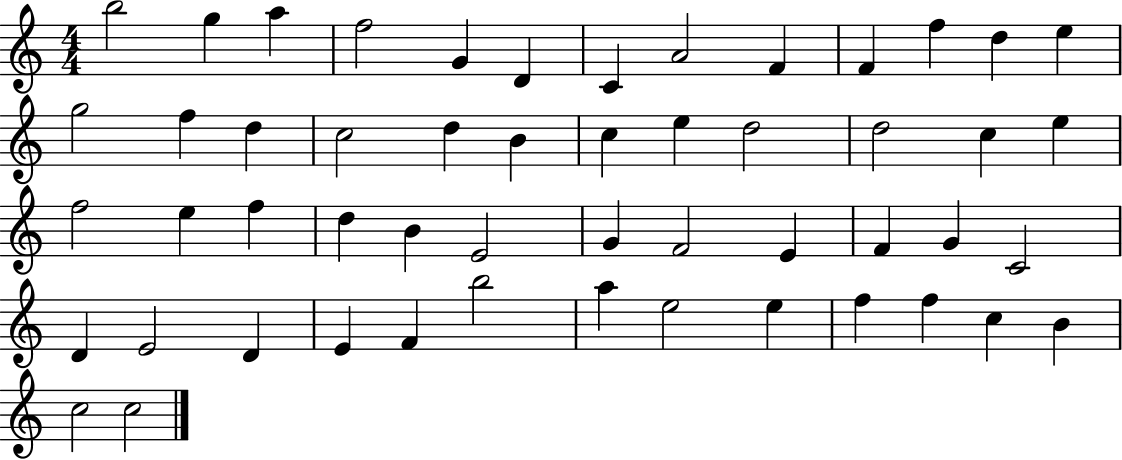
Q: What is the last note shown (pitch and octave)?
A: C5